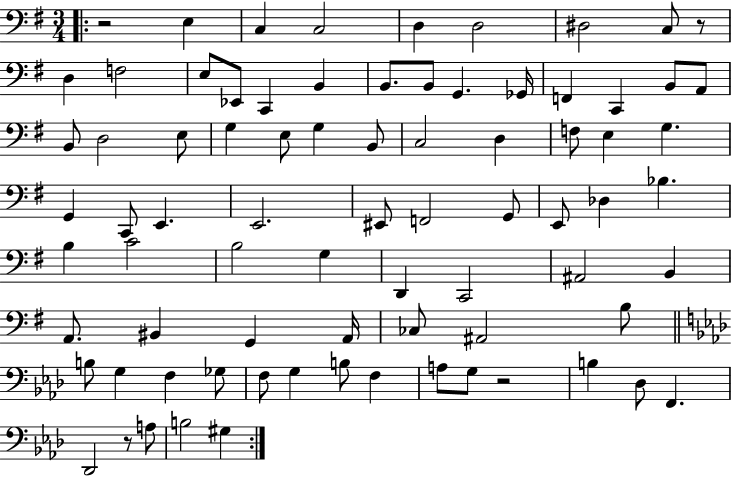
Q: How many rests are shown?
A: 4